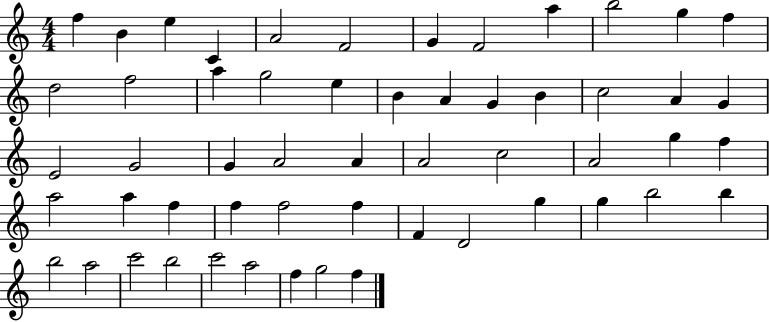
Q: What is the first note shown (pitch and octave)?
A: F5